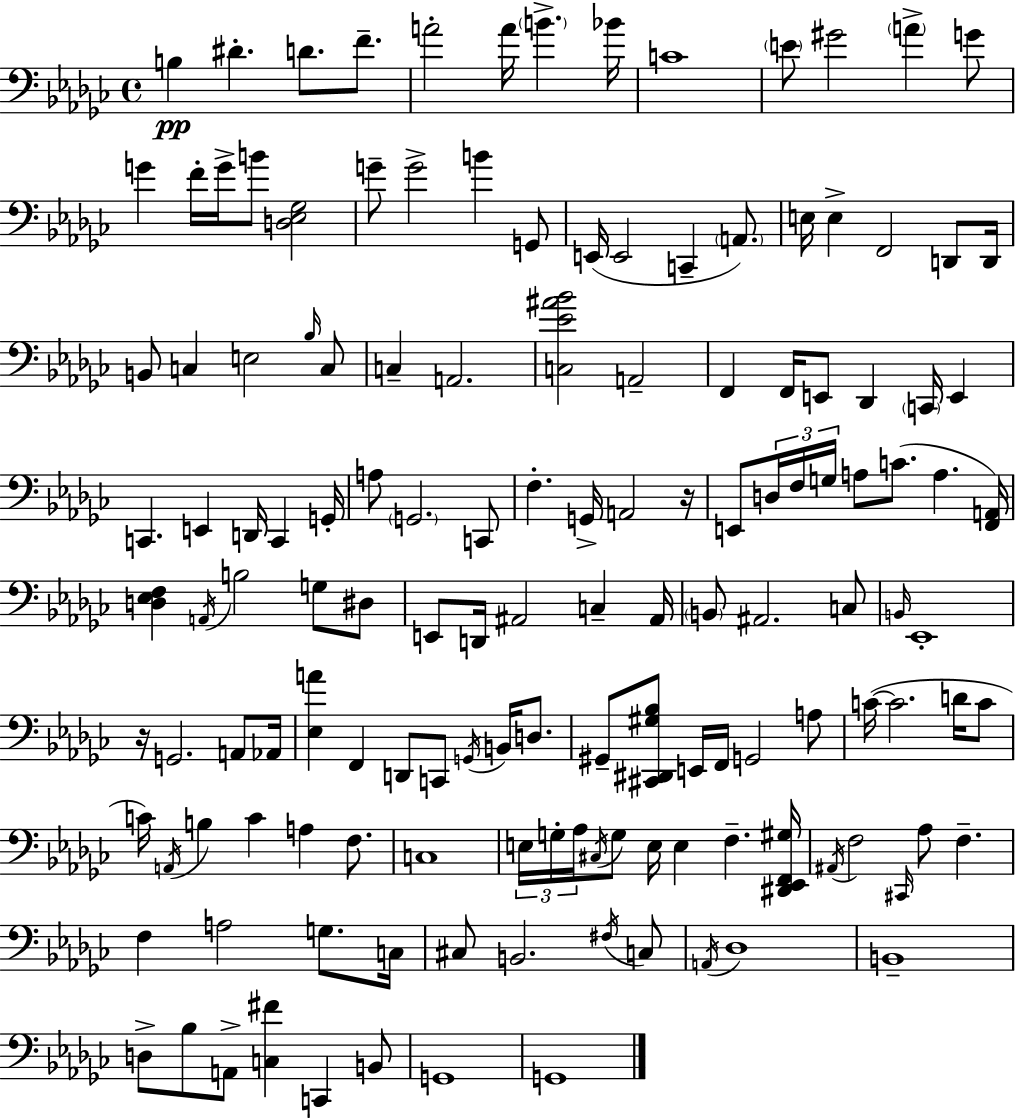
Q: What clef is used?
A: bass